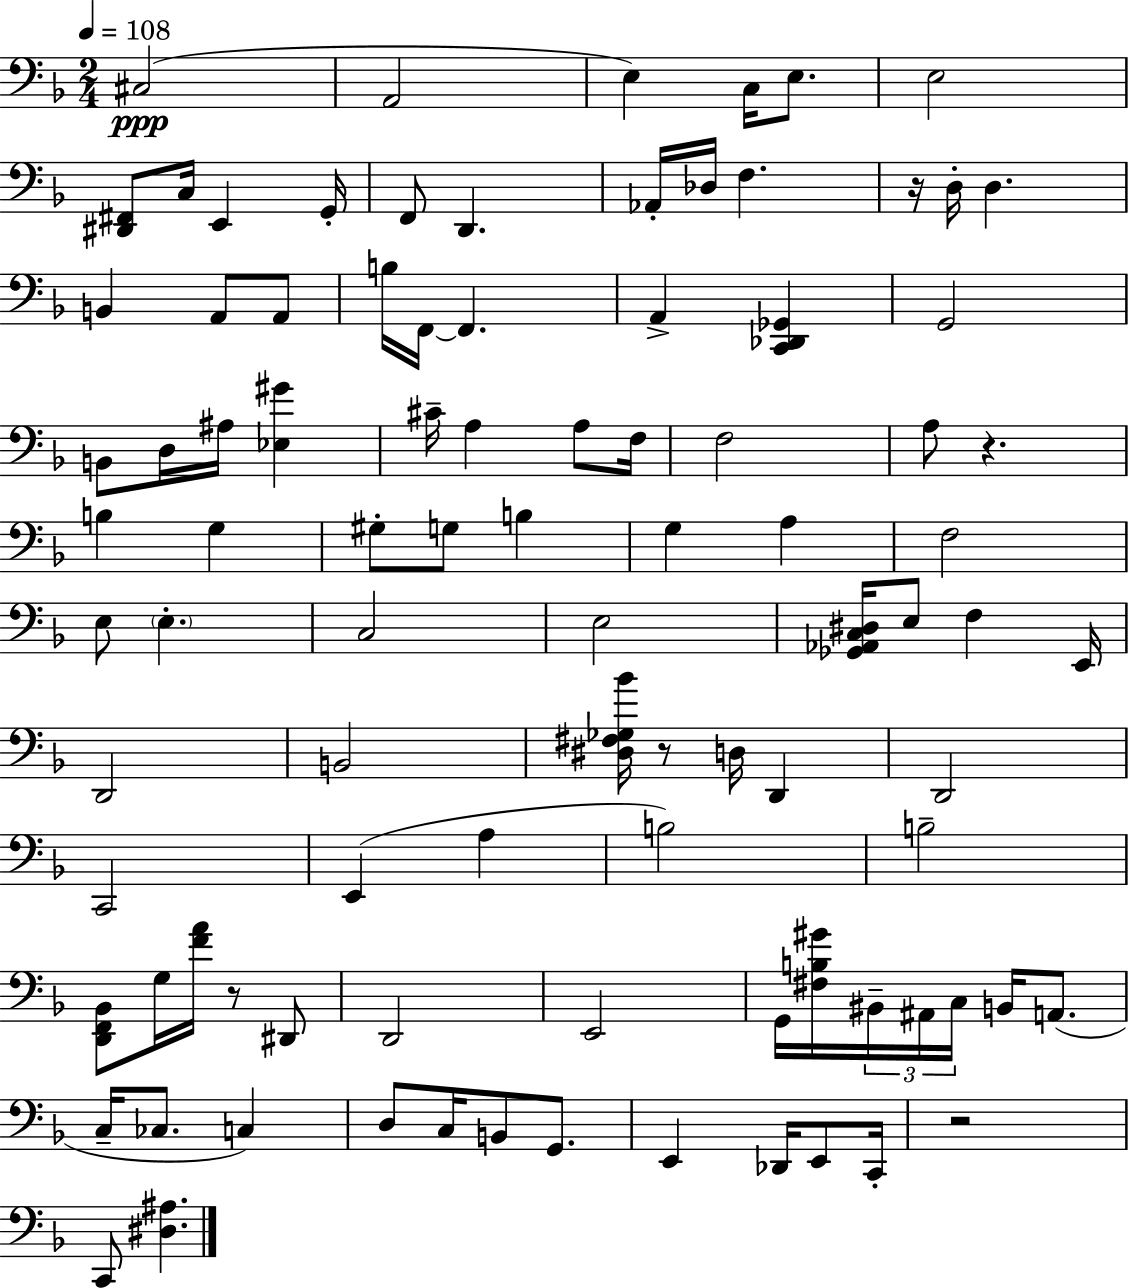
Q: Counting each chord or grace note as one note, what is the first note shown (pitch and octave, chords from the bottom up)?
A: C#3